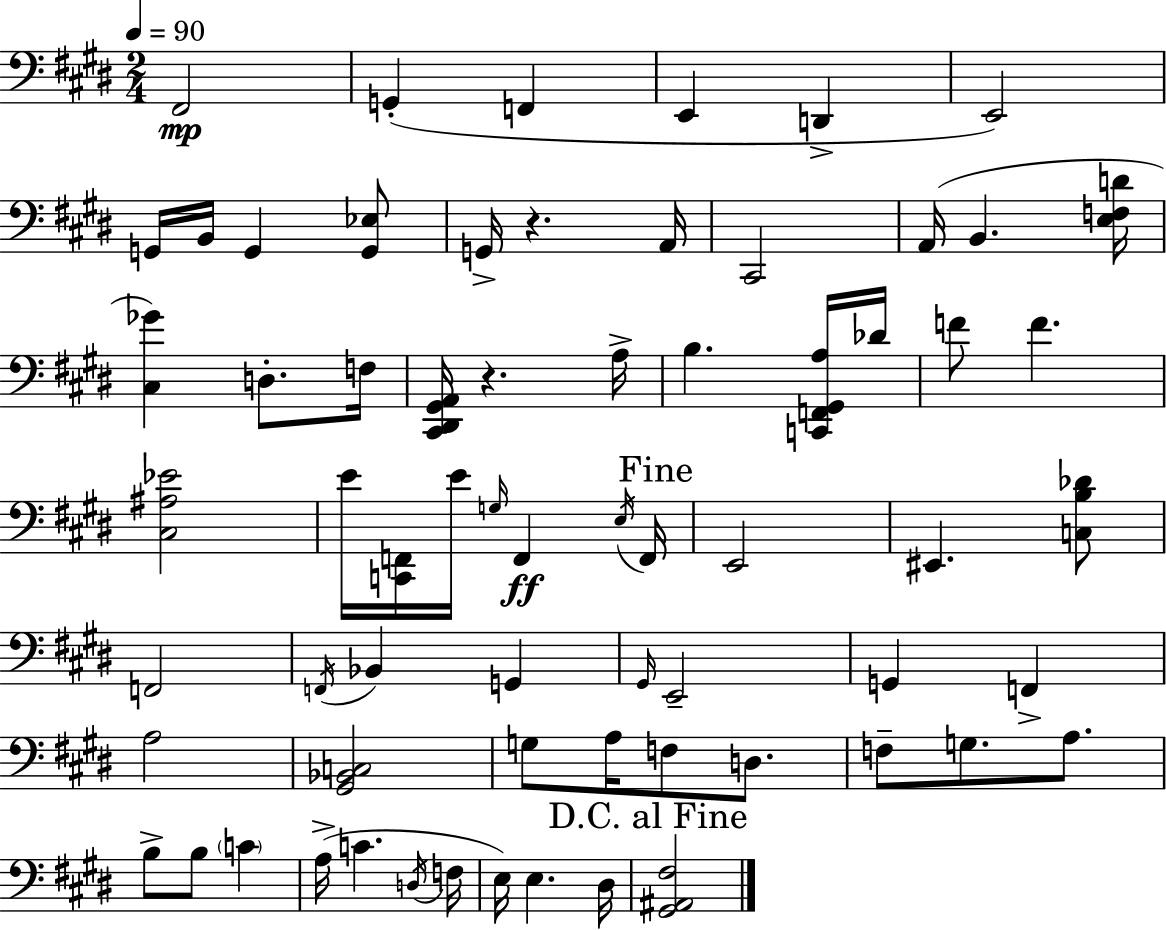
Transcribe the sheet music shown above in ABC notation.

X:1
T:
M:2/4
L:1/8
Q:1/4=90
K:E clef=bass
!mp!F,,4 | (.=G,,2 =F,,2 | E,,2 !accent!=D,,2 | E,,4) |
=G,,/2 B,,/2 =G,,2 [=G,,_E,] | !accent!=G,,/2 z3 A,,/2 | C,,4 | (A,,/2 B,,3 [E,=F,=D]/2 |
[C,_G]2) .=D,3/2 =F,/2 | [C,,D,,G,,A,,]/2 z3 !accent!A,/2 | B,3 [=C,,=F,,G,,A,]/2 _D/2 | =F =F3 |
[C,^A,_E]4 | E/2 [=C,,=F,,]/2 E/2 {=G,/2} !ff!=F,,2 {/E,/2} =F,,/2 "^Fine"| E,,4 | ^E,,3 [=C,B,_D] |
=F,,4 | {/=F,,/2} _B,,2 =G,,2 | {G,,/2} !tenuto!E,,4 | =G,,2 !accent!=F,,2 |
A,4 | [G,,_B,,=C,]4 | =G, A,/2 =F, =D,3/2 | !tenuto!=F, =G,3/2 A,3/2 |
!accent!B, B, =C2 | (!accent!A,/2 =C3 {/=D,/2} =F,/2 | E,/2) E,3 D,/2 | [G,,^A,,F,]4 "^D.C. al Fine"|]